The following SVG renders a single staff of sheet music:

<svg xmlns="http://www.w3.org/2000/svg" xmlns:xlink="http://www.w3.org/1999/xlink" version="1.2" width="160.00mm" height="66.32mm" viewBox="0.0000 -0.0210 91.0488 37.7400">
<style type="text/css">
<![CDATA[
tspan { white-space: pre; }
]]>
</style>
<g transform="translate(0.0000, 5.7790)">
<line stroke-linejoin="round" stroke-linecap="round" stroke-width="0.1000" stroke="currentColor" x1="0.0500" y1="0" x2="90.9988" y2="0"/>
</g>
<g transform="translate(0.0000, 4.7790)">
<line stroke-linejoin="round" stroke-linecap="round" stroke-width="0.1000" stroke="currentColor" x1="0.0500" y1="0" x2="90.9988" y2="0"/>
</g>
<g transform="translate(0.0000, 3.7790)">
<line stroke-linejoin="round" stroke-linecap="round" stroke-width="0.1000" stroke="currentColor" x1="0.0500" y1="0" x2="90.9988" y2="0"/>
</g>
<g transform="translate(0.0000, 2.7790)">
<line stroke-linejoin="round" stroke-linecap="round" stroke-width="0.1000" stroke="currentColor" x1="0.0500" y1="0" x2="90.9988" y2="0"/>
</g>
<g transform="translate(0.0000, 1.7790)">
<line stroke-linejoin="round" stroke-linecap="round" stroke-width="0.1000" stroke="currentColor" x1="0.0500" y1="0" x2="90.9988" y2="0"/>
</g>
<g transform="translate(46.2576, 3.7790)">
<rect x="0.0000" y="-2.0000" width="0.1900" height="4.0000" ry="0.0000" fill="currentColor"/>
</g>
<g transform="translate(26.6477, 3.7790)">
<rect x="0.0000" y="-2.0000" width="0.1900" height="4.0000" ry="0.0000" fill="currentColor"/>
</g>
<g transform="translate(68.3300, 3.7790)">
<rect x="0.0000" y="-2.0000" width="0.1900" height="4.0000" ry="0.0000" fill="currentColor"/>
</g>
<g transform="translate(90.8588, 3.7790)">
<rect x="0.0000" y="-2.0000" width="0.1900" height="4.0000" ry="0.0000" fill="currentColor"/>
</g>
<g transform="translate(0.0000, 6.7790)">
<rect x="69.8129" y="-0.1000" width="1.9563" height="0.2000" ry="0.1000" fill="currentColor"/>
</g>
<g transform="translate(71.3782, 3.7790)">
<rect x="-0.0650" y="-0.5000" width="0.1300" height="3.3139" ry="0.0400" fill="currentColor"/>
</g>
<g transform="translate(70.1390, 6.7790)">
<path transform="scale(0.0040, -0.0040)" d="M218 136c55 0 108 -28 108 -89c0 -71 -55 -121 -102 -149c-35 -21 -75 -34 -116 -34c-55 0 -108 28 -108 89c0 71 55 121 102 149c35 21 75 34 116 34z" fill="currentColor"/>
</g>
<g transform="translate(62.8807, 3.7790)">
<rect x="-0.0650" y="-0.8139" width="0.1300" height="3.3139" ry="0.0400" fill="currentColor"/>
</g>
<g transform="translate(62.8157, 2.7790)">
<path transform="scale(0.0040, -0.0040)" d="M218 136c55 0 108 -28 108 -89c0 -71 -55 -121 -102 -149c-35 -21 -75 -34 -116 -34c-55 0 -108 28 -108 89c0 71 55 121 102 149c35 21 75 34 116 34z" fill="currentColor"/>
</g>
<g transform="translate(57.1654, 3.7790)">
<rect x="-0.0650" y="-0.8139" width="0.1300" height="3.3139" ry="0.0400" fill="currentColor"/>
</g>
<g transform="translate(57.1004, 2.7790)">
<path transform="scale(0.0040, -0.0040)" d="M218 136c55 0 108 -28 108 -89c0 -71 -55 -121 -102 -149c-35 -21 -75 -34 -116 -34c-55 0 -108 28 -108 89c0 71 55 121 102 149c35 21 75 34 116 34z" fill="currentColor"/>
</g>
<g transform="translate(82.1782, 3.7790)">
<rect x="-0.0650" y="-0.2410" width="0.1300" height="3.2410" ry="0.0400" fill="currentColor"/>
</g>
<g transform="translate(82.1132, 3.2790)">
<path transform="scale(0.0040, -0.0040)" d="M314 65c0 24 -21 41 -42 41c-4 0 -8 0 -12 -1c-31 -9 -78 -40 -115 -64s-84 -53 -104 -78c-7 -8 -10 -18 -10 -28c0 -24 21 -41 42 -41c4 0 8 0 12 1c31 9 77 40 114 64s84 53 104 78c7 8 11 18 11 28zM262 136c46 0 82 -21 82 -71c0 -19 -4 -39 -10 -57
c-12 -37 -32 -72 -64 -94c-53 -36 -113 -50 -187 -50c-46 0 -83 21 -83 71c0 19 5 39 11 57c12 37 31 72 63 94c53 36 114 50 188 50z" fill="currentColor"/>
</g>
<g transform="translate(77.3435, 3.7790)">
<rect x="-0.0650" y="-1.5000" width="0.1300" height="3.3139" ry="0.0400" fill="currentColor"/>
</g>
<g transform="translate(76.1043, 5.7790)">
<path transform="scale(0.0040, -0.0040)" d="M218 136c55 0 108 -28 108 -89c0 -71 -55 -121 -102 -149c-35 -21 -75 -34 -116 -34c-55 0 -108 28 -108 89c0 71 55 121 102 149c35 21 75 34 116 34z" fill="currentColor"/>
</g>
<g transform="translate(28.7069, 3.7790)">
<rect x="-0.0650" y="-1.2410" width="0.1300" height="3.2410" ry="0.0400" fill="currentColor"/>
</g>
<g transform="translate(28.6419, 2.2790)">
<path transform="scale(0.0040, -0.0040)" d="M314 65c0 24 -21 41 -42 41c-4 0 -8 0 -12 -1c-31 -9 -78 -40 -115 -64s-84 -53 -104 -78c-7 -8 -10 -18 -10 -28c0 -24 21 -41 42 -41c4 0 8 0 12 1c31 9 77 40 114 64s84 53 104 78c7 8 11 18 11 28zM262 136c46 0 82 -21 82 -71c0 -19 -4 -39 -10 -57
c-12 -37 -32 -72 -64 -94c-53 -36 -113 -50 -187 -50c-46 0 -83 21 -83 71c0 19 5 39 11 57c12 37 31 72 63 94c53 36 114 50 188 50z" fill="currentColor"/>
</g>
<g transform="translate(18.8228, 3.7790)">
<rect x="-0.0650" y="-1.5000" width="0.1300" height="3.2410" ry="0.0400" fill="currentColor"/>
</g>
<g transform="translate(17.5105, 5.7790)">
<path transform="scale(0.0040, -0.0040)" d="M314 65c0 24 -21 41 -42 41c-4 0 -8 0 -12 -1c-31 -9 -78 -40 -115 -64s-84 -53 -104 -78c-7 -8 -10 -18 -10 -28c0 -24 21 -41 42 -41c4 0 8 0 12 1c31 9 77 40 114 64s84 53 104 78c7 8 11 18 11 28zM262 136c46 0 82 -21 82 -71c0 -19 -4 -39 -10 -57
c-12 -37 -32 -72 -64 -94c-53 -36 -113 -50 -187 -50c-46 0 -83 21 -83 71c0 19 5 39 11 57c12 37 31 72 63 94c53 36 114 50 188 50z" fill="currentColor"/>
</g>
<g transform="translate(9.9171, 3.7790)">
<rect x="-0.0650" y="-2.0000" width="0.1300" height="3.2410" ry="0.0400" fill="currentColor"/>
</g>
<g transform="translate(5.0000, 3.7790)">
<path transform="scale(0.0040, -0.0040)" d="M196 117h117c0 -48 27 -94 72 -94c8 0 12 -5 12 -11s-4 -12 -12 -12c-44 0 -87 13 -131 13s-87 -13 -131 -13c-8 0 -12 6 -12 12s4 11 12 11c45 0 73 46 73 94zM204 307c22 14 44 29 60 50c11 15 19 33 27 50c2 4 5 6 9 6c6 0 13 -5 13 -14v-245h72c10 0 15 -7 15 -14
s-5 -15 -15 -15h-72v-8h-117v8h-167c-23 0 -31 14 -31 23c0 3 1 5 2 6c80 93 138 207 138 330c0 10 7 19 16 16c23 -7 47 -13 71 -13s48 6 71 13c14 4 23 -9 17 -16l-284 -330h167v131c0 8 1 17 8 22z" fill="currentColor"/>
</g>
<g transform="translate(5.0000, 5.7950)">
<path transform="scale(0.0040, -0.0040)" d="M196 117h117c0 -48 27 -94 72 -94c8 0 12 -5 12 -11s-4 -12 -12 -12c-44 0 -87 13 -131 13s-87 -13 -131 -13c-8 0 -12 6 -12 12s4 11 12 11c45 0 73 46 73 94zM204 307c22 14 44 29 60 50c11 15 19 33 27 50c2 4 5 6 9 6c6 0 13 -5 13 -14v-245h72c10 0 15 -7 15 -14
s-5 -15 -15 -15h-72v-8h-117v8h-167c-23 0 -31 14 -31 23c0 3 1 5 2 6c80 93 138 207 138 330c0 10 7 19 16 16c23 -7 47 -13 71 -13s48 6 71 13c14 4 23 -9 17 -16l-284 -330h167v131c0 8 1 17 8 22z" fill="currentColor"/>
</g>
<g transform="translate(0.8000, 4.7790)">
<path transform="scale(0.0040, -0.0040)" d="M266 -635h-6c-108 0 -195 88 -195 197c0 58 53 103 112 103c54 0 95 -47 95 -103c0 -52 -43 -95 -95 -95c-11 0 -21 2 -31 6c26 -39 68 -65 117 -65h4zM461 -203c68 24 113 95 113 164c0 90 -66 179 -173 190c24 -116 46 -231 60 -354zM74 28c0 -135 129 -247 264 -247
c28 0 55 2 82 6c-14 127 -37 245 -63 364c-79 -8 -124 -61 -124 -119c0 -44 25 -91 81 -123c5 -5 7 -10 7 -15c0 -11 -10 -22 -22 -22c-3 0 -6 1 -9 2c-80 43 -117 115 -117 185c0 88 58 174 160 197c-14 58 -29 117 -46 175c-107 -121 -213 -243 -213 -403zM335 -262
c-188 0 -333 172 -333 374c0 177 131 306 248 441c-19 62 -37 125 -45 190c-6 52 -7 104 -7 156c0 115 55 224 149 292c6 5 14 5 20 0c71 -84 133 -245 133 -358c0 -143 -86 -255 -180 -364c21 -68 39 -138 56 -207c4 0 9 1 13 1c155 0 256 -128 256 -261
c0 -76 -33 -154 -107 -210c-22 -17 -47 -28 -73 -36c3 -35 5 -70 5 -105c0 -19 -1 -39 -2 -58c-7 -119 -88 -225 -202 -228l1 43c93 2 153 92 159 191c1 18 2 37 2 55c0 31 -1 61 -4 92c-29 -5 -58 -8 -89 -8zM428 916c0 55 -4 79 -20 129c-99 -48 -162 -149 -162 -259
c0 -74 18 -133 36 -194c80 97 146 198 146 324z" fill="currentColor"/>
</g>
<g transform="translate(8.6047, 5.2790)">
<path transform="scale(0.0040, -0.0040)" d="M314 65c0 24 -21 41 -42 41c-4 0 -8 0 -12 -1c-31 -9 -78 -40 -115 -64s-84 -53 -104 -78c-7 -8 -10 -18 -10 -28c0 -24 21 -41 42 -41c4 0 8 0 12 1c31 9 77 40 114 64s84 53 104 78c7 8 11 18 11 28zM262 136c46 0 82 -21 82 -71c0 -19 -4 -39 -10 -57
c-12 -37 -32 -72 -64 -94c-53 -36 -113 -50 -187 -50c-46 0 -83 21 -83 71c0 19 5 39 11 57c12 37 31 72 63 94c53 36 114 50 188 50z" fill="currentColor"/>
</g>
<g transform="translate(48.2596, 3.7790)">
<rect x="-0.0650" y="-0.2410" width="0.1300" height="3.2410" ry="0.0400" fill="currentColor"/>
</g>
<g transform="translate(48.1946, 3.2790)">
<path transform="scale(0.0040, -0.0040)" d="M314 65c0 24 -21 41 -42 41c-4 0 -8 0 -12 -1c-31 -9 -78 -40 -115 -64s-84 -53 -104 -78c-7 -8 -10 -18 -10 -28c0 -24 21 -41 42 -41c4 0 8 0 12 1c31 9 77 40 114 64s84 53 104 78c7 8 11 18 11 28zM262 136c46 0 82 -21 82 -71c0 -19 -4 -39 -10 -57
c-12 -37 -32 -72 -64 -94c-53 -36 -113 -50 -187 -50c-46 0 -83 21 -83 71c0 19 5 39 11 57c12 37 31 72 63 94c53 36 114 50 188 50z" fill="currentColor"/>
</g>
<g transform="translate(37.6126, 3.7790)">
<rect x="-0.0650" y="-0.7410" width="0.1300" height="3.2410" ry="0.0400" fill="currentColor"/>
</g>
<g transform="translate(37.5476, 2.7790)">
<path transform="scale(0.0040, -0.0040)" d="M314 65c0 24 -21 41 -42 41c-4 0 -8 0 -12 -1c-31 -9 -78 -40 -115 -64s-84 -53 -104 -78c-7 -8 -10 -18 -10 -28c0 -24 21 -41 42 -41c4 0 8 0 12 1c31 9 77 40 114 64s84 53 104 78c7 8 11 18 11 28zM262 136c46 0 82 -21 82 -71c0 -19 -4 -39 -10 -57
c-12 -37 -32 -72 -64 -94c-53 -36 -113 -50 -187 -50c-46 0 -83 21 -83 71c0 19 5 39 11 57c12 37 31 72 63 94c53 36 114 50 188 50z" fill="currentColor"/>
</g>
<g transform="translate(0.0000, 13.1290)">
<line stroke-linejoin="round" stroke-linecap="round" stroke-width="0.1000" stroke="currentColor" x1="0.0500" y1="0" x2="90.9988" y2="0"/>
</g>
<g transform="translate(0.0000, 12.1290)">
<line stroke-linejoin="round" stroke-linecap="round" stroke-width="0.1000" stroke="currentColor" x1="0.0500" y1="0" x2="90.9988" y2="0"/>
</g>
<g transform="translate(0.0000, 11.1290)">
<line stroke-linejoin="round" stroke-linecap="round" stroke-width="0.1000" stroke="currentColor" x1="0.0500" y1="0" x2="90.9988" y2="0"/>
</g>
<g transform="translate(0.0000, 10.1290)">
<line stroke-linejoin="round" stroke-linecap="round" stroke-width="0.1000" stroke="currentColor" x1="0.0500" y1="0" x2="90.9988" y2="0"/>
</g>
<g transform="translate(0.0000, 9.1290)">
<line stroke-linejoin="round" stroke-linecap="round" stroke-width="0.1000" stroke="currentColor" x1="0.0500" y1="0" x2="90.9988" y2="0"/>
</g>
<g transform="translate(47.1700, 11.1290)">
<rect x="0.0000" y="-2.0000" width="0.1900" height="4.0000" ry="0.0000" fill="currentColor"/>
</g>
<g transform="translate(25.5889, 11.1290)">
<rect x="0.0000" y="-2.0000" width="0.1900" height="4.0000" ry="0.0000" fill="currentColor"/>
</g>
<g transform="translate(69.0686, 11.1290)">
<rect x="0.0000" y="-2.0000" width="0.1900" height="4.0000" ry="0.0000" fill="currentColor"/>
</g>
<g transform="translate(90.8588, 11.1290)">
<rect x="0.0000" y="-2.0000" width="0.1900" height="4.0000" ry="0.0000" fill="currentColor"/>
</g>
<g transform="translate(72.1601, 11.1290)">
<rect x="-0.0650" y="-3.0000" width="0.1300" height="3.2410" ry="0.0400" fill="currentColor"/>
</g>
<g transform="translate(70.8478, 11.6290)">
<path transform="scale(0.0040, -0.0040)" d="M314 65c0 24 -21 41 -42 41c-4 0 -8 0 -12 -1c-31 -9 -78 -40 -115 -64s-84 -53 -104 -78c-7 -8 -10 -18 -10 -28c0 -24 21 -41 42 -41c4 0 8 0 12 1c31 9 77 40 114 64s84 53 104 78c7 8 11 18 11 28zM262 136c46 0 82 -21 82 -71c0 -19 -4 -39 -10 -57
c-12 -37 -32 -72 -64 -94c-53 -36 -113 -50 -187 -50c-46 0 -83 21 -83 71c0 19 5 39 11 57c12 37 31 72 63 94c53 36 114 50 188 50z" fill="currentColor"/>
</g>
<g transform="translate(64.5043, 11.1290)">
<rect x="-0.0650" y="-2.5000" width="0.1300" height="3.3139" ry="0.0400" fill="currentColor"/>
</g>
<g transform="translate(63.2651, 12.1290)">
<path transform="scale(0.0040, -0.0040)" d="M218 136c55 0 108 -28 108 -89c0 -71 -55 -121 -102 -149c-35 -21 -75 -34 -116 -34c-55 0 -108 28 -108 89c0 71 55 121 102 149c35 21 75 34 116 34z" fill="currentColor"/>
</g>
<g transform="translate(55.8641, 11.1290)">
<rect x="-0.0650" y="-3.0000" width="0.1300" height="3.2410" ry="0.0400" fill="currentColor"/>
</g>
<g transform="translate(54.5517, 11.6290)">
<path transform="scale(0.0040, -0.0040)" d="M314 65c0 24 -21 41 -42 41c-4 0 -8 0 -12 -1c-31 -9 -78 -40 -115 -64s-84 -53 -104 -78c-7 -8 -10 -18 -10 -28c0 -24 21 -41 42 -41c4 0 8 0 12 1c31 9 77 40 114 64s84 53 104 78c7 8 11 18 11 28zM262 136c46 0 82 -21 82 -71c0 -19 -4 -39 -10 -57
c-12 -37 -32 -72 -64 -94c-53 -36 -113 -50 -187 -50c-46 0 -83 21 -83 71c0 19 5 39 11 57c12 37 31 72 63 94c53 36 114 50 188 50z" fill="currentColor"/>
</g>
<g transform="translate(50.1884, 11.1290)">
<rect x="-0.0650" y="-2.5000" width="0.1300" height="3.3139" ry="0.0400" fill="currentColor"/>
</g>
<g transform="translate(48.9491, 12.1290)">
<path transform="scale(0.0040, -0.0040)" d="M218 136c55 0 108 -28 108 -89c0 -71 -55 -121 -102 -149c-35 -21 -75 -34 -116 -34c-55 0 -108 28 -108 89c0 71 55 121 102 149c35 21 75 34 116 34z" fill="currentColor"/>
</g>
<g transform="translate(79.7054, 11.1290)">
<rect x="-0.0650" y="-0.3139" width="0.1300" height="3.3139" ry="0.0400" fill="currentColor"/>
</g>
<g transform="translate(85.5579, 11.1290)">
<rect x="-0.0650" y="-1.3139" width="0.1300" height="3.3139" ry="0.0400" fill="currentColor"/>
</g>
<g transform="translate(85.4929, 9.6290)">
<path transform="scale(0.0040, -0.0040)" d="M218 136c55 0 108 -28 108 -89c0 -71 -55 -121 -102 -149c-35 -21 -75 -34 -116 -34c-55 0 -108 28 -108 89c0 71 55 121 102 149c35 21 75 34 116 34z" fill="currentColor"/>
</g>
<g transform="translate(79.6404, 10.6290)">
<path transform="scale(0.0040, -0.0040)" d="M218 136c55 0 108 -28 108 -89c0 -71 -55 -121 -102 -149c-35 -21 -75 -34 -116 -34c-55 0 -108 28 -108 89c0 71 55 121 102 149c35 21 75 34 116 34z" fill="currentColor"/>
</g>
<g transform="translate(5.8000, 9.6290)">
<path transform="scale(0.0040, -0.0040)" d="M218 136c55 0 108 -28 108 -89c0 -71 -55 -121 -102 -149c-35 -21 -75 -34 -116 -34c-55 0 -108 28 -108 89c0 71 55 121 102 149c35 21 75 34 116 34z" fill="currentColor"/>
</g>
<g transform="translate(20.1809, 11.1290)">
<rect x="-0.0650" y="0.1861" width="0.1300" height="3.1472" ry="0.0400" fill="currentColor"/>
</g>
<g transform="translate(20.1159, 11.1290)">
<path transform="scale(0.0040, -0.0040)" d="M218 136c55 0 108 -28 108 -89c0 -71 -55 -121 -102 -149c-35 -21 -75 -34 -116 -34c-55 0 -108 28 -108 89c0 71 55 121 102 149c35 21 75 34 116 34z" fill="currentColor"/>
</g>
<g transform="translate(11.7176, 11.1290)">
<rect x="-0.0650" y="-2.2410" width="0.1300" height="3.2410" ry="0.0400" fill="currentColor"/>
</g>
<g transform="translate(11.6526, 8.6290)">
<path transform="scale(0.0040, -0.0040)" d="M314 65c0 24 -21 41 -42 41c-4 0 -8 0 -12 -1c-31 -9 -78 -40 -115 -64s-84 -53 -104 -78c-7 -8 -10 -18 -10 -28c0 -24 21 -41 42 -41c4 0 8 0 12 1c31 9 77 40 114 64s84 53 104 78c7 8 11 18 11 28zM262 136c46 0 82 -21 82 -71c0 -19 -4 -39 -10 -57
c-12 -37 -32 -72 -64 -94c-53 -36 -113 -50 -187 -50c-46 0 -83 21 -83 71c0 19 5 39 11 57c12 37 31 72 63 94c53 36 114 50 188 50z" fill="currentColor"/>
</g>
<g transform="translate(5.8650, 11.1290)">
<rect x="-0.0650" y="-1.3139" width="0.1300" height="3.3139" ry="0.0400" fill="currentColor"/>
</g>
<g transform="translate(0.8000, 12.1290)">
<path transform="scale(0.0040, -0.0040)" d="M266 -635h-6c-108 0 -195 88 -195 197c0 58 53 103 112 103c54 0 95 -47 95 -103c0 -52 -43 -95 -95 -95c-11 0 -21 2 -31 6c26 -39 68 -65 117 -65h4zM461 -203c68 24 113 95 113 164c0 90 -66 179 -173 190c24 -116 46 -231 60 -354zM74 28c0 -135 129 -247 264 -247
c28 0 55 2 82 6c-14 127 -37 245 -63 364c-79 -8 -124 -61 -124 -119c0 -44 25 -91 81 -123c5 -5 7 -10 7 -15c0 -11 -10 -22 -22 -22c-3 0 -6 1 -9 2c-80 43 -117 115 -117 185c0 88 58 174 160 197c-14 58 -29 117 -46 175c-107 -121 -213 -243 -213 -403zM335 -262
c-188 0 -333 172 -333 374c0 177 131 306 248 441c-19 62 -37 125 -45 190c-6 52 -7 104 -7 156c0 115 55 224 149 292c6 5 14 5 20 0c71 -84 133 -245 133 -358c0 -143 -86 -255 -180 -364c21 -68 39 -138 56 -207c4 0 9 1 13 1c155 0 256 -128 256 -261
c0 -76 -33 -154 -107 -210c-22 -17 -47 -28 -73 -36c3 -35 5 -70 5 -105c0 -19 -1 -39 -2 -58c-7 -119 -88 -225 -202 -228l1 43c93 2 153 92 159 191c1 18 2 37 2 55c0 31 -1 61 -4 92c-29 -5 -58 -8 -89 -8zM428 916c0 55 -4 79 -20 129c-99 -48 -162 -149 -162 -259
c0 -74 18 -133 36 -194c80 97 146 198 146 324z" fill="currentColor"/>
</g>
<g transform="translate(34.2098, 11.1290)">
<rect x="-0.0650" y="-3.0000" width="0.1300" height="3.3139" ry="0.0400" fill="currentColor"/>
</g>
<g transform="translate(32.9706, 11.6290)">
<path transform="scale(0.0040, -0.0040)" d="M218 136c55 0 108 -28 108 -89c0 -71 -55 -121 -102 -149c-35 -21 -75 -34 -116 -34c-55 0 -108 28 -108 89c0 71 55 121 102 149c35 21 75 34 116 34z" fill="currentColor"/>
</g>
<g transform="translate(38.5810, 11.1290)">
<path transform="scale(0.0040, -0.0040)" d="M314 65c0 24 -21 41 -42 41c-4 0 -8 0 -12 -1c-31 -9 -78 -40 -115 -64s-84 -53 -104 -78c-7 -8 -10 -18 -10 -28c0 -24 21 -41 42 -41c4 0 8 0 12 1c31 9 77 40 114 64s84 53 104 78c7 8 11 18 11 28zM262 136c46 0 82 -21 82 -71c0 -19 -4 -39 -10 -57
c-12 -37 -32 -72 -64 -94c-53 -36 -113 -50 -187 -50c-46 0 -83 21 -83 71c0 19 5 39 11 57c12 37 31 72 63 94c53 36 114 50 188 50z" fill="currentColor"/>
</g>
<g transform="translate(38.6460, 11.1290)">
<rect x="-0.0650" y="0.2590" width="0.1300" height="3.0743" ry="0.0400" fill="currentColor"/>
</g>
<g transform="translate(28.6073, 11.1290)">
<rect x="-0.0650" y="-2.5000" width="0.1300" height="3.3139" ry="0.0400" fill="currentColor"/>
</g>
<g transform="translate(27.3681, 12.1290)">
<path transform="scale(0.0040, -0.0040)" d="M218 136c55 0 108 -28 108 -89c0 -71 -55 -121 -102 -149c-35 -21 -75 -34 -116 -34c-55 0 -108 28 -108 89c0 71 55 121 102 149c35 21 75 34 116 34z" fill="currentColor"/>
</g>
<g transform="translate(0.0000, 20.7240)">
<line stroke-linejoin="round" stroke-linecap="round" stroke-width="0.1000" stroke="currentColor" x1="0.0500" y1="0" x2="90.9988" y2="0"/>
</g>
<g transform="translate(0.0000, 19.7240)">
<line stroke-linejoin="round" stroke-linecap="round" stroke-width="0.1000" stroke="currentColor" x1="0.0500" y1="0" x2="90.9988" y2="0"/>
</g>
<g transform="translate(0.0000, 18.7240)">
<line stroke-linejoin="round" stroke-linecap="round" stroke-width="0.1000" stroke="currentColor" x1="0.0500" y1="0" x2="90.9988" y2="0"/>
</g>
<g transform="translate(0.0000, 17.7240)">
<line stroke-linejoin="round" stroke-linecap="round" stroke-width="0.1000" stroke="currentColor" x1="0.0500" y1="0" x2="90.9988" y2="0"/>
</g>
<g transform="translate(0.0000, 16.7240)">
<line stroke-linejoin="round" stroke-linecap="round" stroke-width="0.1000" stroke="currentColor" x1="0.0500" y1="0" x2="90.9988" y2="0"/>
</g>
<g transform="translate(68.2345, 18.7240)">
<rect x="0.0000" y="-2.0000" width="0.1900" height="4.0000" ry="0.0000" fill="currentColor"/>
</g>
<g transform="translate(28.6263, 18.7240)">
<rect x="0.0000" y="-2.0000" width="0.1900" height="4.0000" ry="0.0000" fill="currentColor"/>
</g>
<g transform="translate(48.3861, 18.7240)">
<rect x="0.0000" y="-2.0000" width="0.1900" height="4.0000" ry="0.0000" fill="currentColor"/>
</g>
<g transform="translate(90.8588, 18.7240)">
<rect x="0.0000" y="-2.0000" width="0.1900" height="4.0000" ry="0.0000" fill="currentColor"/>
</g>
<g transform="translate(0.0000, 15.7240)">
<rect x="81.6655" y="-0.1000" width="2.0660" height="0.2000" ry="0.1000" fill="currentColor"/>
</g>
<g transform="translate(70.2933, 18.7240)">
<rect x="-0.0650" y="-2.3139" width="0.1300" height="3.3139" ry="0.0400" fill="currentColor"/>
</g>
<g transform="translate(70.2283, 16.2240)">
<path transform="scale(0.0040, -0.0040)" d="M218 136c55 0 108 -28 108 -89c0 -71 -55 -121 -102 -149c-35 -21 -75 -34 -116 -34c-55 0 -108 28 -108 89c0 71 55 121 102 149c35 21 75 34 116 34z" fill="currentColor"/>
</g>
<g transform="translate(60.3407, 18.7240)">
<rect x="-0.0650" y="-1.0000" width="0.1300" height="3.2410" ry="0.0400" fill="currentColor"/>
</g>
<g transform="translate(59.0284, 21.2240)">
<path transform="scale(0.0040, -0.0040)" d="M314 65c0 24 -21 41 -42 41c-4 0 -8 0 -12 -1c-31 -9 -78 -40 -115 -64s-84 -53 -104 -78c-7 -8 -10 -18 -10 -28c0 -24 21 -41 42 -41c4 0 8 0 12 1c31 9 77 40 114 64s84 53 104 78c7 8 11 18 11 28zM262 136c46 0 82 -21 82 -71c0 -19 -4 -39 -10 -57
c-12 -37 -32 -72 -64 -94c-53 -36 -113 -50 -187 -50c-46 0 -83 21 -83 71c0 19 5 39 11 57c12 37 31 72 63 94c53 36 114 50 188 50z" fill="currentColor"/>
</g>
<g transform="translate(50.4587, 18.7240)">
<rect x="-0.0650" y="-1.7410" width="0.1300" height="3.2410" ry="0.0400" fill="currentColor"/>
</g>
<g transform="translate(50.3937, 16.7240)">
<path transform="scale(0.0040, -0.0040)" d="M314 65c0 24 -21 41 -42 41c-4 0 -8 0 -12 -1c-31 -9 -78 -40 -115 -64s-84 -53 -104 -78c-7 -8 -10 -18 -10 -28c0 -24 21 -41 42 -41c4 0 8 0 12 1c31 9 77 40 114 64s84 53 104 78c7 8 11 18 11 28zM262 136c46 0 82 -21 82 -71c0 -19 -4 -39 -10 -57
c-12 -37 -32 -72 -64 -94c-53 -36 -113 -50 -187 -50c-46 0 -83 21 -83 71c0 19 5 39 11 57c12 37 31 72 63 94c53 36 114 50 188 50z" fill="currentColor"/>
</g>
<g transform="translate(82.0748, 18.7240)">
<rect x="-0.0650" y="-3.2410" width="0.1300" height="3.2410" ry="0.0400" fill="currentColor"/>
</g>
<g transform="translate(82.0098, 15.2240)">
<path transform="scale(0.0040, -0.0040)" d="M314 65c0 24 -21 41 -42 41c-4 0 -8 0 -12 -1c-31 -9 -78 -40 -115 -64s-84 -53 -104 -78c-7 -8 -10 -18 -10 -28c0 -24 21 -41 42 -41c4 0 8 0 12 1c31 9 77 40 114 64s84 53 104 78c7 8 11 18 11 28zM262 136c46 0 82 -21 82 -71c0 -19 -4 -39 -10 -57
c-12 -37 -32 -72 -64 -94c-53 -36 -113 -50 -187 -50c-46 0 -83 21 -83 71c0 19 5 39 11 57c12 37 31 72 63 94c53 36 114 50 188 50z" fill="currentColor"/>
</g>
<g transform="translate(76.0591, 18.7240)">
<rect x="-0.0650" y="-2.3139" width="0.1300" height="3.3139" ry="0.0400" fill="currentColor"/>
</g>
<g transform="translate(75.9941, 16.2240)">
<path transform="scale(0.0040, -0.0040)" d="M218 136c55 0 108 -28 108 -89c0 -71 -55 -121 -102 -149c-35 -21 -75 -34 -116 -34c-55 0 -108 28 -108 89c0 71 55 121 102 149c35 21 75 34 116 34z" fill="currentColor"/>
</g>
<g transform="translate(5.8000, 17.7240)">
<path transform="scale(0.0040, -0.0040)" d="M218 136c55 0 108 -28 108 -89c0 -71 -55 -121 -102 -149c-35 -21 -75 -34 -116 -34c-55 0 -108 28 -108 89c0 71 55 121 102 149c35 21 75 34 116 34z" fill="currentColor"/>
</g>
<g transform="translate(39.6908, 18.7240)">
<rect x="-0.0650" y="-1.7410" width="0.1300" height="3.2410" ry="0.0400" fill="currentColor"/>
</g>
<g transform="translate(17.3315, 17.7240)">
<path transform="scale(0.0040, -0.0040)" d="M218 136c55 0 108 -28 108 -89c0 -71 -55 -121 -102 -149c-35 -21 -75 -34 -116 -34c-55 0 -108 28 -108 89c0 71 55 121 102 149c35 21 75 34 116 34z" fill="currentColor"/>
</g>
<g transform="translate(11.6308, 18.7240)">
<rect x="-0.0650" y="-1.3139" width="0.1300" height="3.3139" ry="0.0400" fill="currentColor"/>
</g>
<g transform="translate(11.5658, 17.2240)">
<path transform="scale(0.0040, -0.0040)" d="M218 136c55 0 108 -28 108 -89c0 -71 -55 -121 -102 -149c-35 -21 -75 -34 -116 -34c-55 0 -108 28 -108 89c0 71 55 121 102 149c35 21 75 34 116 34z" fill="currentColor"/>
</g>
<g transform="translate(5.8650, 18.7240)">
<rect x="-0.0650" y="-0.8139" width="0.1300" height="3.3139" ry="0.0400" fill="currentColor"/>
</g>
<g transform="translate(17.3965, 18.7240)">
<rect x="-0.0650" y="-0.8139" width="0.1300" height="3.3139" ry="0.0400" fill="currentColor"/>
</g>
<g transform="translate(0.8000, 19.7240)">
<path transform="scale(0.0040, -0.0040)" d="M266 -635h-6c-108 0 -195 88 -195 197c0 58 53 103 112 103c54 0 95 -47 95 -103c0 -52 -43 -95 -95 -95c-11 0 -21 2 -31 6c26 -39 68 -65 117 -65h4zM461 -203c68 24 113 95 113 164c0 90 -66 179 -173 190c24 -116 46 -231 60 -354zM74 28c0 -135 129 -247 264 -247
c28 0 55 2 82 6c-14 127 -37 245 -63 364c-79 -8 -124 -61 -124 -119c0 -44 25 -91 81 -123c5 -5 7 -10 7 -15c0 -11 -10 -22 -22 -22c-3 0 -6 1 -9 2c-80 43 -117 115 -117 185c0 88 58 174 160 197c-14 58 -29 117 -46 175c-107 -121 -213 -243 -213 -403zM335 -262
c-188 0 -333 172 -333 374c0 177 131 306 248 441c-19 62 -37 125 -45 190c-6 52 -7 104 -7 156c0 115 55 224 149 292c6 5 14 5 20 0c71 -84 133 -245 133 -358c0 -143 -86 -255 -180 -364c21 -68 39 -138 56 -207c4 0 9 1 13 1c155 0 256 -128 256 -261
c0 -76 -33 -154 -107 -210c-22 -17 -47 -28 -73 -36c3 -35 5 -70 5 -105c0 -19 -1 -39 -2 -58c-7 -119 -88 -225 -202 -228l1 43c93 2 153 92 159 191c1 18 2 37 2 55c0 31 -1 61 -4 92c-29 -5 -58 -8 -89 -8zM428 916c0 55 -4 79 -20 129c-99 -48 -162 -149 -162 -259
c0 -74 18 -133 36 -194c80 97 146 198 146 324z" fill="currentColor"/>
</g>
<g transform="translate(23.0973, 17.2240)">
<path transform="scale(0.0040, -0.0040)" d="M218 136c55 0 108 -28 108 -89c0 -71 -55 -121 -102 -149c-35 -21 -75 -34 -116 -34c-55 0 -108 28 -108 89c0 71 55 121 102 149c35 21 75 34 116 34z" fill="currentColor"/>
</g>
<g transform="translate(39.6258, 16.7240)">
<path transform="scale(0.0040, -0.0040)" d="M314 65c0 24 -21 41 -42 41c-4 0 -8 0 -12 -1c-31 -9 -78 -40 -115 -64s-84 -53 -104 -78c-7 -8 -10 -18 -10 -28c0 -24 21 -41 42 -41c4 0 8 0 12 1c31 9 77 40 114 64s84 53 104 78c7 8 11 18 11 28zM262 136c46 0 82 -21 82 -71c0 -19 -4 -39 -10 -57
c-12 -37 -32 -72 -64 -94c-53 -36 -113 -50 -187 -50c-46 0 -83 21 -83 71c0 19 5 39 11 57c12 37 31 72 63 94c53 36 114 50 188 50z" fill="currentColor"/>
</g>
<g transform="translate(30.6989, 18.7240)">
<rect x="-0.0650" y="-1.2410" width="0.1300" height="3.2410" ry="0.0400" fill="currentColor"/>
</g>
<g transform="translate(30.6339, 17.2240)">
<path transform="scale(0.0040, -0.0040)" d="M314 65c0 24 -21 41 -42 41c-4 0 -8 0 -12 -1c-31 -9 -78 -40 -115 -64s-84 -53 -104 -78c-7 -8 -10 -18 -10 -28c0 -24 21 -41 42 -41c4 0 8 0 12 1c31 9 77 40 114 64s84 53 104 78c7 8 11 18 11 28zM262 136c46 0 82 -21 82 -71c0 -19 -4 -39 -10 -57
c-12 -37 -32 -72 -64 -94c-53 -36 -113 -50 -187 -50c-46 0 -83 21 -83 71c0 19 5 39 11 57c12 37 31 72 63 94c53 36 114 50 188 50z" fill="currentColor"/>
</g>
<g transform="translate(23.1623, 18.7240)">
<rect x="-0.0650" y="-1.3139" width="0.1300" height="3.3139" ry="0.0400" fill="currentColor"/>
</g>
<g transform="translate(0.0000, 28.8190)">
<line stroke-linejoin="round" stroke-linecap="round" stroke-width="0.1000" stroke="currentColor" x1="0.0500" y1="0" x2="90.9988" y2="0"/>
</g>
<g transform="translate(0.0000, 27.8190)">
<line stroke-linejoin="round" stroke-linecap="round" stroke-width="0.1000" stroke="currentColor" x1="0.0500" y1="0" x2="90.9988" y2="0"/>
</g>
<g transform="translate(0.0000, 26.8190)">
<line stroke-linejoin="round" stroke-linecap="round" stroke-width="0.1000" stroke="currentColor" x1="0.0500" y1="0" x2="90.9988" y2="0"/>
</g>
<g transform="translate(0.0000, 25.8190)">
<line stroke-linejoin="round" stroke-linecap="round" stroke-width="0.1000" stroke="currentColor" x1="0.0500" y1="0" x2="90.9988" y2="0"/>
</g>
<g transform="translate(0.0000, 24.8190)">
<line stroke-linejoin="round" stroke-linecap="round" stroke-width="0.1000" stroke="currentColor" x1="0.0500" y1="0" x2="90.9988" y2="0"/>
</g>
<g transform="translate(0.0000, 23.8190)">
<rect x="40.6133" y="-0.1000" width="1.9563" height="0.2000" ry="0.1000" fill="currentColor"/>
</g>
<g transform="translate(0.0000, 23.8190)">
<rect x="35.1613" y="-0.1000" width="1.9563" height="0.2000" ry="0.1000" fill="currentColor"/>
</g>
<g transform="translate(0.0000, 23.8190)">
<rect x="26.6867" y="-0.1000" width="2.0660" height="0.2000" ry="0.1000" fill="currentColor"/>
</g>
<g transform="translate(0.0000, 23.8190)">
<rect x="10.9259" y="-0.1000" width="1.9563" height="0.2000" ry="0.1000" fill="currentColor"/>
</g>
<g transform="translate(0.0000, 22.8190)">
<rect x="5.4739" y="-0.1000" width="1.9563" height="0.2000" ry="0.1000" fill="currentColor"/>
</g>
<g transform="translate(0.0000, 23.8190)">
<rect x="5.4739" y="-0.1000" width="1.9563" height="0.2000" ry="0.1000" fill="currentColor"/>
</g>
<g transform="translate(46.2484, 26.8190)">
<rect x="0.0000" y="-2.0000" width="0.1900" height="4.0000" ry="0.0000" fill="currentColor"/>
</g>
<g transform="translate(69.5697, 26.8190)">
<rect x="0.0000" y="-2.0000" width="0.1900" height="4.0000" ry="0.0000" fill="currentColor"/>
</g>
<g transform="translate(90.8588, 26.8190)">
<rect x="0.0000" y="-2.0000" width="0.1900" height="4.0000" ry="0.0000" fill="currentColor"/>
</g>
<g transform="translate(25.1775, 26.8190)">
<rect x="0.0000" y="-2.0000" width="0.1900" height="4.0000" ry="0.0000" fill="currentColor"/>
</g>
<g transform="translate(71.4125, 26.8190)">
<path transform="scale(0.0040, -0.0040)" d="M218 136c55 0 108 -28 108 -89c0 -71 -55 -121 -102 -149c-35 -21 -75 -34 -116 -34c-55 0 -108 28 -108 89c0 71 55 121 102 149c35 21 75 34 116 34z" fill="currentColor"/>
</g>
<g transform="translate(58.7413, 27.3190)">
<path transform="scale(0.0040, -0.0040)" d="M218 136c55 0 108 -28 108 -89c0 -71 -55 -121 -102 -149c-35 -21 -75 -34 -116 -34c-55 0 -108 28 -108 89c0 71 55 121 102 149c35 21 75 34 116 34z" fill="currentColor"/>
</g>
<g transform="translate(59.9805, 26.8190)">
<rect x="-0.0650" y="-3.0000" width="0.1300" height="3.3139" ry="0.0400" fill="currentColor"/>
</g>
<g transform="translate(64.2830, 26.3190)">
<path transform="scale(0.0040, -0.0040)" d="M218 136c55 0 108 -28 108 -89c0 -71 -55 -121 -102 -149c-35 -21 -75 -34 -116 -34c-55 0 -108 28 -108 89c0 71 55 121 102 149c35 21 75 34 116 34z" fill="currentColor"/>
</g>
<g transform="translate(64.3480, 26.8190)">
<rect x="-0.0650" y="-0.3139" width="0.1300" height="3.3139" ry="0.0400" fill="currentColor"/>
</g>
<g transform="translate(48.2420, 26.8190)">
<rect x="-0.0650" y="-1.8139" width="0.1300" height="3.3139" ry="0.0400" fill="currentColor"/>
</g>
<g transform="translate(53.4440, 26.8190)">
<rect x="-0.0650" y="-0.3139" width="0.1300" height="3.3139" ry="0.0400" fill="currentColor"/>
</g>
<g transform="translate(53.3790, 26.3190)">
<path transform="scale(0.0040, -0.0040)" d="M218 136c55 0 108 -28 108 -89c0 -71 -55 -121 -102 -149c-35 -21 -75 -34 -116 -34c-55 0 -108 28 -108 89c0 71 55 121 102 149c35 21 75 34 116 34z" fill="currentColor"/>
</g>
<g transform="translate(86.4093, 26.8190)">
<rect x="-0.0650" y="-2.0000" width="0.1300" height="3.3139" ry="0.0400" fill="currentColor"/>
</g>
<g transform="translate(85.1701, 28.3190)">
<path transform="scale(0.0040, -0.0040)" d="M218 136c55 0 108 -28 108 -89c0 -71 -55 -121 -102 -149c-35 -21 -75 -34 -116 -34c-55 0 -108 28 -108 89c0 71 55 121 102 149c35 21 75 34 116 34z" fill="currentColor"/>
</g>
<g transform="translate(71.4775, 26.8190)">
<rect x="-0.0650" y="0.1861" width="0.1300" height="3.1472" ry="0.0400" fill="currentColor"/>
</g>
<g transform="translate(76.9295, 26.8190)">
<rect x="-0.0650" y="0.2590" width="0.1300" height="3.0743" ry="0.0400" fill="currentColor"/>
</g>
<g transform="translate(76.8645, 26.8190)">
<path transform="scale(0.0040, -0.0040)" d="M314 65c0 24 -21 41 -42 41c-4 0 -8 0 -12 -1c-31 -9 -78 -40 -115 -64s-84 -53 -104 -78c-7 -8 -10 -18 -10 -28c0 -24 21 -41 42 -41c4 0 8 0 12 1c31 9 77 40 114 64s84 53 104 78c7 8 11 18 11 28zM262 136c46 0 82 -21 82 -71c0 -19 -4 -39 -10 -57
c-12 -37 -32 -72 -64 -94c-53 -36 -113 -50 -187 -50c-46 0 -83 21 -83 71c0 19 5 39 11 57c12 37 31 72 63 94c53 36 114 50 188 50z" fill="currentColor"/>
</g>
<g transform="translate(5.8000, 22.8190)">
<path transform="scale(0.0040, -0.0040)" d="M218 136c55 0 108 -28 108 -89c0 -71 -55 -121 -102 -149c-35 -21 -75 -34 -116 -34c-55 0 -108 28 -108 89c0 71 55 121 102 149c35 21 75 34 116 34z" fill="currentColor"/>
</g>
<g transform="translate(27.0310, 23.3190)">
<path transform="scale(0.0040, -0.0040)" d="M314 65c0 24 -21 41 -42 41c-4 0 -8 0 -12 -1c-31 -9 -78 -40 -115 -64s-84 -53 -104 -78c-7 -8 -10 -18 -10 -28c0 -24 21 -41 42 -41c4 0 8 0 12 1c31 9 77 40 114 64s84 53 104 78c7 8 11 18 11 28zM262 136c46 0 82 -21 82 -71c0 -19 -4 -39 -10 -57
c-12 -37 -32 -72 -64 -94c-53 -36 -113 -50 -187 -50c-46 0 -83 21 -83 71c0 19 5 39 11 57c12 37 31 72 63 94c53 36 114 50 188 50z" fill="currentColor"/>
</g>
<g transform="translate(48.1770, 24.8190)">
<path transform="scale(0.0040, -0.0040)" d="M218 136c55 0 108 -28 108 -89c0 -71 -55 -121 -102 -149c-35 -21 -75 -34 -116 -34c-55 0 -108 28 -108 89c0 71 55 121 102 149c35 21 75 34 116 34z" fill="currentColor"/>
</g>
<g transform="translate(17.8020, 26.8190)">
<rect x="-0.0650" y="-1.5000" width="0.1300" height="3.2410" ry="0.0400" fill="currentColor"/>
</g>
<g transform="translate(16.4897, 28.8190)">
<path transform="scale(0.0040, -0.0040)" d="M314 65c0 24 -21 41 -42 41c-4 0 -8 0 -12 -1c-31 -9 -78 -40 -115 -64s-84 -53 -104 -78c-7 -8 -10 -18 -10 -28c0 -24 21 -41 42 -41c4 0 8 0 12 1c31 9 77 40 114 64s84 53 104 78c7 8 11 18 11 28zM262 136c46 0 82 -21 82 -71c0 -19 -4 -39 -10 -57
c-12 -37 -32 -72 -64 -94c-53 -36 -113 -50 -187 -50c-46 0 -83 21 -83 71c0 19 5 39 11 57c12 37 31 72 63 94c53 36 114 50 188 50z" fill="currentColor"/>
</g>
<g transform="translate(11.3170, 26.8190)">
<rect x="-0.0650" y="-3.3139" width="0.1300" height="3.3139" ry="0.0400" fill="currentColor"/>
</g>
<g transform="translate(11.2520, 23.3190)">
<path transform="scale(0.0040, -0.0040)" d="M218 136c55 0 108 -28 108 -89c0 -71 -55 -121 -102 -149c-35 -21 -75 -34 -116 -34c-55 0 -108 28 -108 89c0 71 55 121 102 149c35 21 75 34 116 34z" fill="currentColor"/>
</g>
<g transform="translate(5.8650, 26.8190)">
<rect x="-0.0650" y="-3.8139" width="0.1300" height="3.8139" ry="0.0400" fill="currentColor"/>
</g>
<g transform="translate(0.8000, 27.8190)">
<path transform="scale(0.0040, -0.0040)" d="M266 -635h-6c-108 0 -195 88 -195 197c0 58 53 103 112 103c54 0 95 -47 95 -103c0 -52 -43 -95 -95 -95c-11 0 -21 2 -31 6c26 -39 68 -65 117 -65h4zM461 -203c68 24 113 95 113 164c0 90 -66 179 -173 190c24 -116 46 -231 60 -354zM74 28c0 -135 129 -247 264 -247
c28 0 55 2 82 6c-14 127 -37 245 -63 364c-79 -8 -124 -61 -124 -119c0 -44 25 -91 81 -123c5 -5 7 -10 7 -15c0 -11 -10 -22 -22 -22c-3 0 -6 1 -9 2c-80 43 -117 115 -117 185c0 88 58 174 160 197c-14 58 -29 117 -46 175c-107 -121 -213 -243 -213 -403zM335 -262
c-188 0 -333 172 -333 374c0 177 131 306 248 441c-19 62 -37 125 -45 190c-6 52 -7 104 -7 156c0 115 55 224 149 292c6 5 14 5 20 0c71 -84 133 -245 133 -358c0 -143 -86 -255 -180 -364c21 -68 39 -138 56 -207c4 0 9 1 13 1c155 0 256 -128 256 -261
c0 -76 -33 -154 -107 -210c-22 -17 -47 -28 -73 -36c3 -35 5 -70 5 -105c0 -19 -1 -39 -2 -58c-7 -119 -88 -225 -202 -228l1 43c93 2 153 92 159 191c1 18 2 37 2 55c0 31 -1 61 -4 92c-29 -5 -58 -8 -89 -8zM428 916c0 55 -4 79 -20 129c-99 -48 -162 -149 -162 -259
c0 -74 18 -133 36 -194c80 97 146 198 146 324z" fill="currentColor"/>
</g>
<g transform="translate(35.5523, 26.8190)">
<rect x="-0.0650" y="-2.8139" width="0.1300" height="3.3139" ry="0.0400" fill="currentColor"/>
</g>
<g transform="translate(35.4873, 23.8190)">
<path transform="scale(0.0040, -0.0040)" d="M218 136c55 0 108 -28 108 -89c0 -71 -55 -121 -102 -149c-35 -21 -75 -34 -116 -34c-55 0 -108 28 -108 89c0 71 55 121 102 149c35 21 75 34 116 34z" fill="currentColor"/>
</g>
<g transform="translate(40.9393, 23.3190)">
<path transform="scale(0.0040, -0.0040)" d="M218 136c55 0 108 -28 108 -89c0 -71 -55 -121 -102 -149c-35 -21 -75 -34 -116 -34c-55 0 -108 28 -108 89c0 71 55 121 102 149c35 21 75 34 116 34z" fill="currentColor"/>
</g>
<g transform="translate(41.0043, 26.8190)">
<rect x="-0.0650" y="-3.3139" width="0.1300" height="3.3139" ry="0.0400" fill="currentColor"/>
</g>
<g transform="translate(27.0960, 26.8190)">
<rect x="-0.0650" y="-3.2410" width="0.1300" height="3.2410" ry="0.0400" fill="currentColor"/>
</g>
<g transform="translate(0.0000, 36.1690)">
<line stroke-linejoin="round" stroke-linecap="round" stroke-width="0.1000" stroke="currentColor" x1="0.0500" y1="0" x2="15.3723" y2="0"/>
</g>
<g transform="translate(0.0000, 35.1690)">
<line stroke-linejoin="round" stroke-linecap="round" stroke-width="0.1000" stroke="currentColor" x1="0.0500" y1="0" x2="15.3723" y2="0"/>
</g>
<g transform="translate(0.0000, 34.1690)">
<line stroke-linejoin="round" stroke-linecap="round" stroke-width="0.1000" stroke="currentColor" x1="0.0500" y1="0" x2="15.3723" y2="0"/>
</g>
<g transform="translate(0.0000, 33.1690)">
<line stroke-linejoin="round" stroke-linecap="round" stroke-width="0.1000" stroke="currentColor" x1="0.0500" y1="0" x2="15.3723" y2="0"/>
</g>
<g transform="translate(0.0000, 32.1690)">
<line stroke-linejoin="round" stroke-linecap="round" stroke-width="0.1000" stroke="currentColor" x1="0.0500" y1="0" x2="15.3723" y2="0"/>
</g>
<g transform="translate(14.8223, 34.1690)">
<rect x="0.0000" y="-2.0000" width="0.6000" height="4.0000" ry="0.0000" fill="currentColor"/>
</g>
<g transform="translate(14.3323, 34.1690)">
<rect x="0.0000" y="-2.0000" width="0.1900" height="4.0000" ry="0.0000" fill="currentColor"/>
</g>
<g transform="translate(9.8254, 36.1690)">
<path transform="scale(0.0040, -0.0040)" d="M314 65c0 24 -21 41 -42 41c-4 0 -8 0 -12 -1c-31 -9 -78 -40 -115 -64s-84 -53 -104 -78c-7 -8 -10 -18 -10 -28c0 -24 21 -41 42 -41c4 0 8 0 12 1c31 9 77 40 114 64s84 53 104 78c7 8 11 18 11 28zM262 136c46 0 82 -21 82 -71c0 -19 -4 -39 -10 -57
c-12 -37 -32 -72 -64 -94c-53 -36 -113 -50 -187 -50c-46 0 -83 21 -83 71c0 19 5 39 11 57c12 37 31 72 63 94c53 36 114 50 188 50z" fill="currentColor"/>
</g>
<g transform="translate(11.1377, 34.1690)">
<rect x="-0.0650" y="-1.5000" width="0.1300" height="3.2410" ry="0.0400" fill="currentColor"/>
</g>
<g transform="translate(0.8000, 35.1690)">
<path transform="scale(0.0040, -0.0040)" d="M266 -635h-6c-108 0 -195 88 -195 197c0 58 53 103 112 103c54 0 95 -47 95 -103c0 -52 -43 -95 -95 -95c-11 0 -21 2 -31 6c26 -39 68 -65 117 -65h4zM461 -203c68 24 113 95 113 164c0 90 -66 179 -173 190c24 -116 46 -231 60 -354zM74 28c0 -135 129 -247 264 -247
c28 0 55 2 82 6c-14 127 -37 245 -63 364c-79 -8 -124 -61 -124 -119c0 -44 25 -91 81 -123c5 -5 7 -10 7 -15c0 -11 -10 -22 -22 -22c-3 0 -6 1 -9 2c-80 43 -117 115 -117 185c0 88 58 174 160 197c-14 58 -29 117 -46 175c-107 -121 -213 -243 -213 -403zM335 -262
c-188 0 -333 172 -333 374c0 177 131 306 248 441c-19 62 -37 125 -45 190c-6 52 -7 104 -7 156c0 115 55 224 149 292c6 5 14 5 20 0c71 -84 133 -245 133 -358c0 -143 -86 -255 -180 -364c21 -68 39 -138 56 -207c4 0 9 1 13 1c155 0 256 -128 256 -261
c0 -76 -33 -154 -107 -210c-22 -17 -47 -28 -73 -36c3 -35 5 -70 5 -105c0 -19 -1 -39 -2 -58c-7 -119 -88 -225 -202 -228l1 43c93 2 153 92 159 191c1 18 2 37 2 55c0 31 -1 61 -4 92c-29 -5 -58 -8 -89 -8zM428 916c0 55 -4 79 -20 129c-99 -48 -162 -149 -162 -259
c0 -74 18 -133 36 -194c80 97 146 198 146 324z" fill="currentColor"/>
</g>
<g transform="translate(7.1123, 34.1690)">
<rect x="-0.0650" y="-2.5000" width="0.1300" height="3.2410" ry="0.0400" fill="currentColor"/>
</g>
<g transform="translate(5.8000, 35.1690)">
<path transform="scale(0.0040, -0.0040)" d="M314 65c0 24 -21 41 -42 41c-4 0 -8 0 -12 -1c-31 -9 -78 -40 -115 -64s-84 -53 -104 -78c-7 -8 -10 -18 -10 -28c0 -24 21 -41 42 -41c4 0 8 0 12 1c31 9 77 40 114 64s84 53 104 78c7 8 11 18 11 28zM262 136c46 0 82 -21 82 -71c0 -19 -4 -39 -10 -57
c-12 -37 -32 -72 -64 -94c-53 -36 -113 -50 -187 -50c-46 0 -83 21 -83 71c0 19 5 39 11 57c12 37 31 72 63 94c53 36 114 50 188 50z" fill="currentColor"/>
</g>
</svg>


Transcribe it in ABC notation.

X:1
T:
M:4/4
L:1/8
K:C
F4 E4 | e4 d4 | c4 d2 d2 | C2 E2 c4 |
e2 g4 B2 | G2 A2 B4 | G2 A4 G2 | A4 c2 e2 |
d2 e2 d2 e2 | e4 f4 | f4 D4 | g2 g2 b4 |
c'2 b2 E4 | b4 a2 b2 | f2 c2 A2 c2 | B2 B4 F2 |
G4 E4 |]